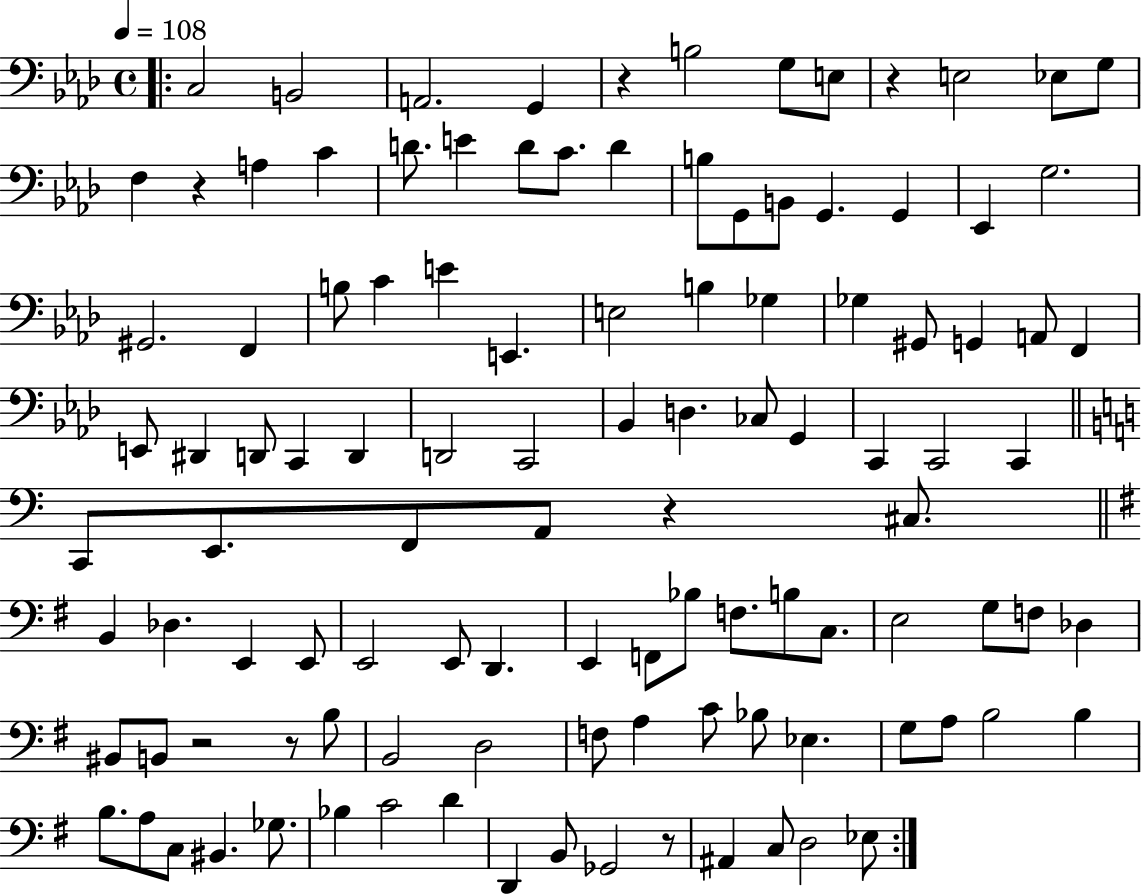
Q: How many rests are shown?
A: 7